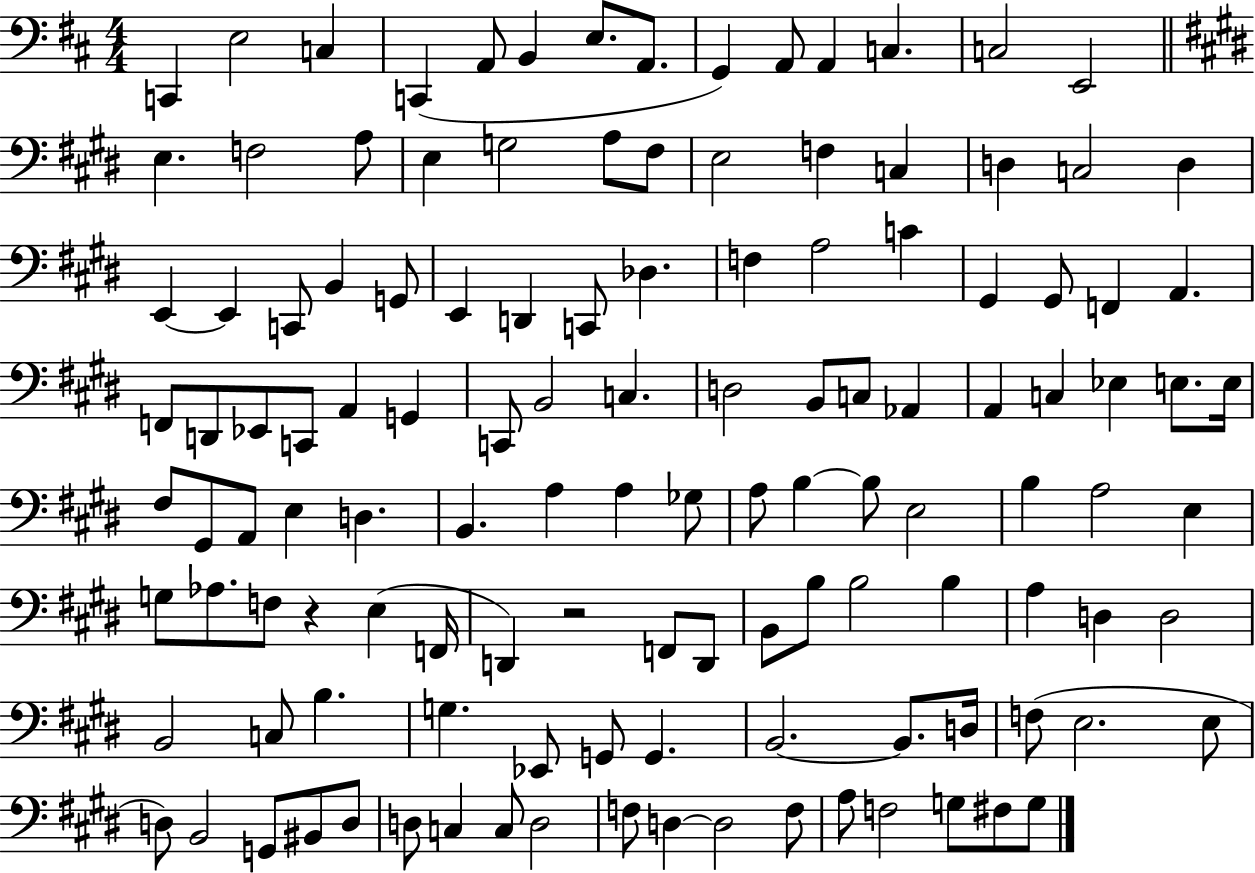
C2/q E3/h C3/q C2/q A2/e B2/q E3/e. A2/e. G2/q A2/e A2/q C3/q. C3/h E2/h E3/q. F3/h A3/e E3/q G3/h A3/e F#3/e E3/h F3/q C3/q D3/q C3/h D3/q E2/q E2/q C2/e B2/q G2/e E2/q D2/q C2/e Db3/q. F3/q A3/h C4/q G#2/q G#2/e F2/q A2/q. F2/e D2/e Eb2/e C2/e A2/q G2/q C2/e B2/h C3/q. D3/h B2/e C3/e Ab2/q A2/q C3/q Eb3/q E3/e. E3/s F#3/e G#2/e A2/e E3/q D3/q. B2/q. A3/q A3/q Gb3/e A3/e B3/q B3/e E3/h B3/q A3/h E3/q G3/e Ab3/e. F3/e R/q E3/q F2/s D2/q R/h F2/e D2/e B2/e B3/e B3/h B3/q A3/q D3/q D3/h B2/h C3/e B3/q. G3/q. Eb2/e G2/e G2/q. B2/h. B2/e. D3/s F3/e E3/h. E3/e D3/e B2/h G2/e B#2/e D3/e D3/e C3/q C3/e D3/h F3/e D3/q D3/h F3/e A3/e F3/h G3/e F#3/e G3/e